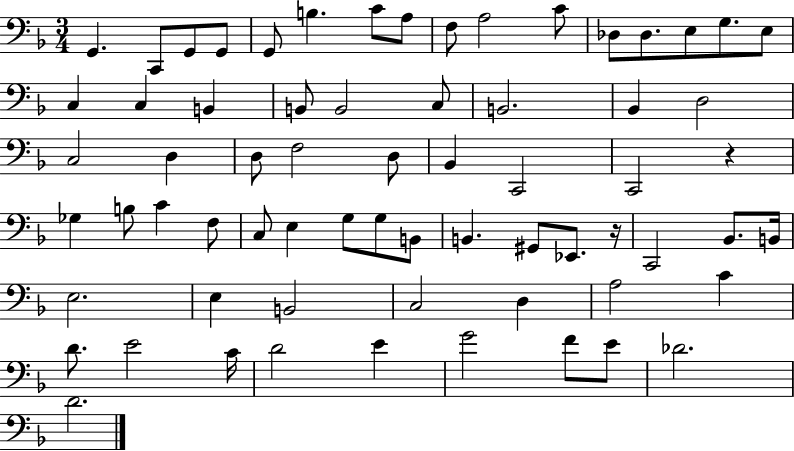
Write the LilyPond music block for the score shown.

{
  \clef bass
  \numericTimeSignature
  \time 3/4
  \key f \major
  g,4. c,8 g,8 g,8 | g,8 b4. c'8 a8 | f8 a2 c'8 | des8 des8. e8 g8. e8 | \break c4 c4 b,4 | b,8 b,2 c8 | b,2. | bes,4 d2 | \break c2 d4 | d8 f2 d8 | bes,4 c,2 | c,2 r4 | \break ges4 b8 c'4 f8 | c8 e4 g8 g8 b,8 | b,4. gis,8 ees,8. r16 | c,2 bes,8. b,16 | \break e2. | e4 b,2 | c2 d4 | a2 c'4 | \break d'8. e'2 c'16 | d'2 e'4 | g'2 f'8 e'8 | des'2. | \break d'2. | \bar "|."
}